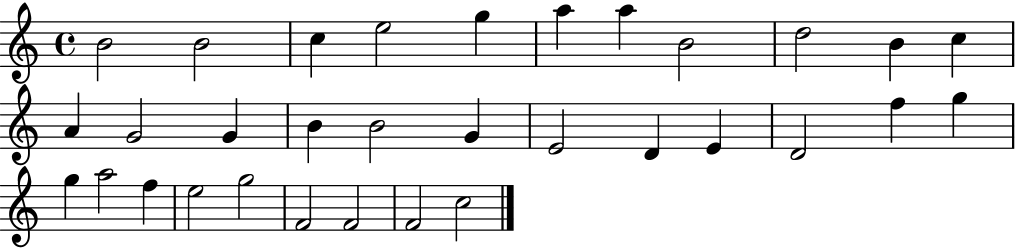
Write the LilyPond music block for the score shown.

{
  \clef treble
  \time 4/4
  \defaultTimeSignature
  \key c \major
  b'2 b'2 | c''4 e''2 g''4 | a''4 a''4 b'2 | d''2 b'4 c''4 | \break a'4 g'2 g'4 | b'4 b'2 g'4 | e'2 d'4 e'4 | d'2 f''4 g''4 | \break g''4 a''2 f''4 | e''2 g''2 | f'2 f'2 | f'2 c''2 | \break \bar "|."
}